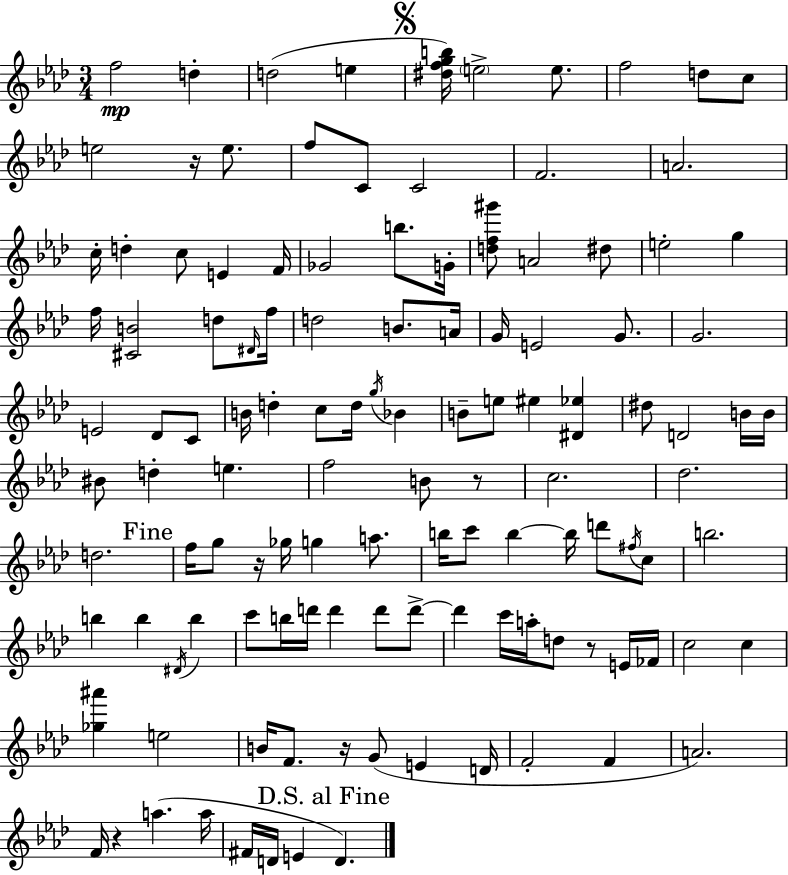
{
  \clef treble
  \numericTimeSignature
  \time 3/4
  \key aes \major
  f''2\mp d''4-. | d''2( e''4 | \mark \markup { \musicglyph "scripts.segno" } <dis'' f'' g'' b''>16) \parenthesize e''2-> e''8. | f''2 d''8 c''8 | \break e''2 r16 e''8. | f''8 c'8 c'2 | f'2. | a'2. | \break c''16-. d''4-. c''8 e'4 f'16 | ges'2 b''8. g'16-. | <d'' f'' gis'''>8 a'2 dis''8 | e''2-. g''4 | \break f''16 <cis' b'>2 d''8 \grace { dis'16 } f''16 | d''2 b'8. a'16 | g'16 e'2 g'8. | g'2. | \break e'2 des'8 c'8 | b'16 d''4-. c''8 d''16 \acciaccatura { g''16 } bes'4 | b'8-- e''8 eis''4 <dis' ees''>4 | dis''8 d'2 b'16 b'16 | \break bis'8 d''4-. e''4. | f''2 b'8 r8 | c''2. | des''2. | \break d''2. | \once \override Score.RehearsalMark.break-visibility = #begin-of-line-invisible \once \override Score.RehearsalMark.self-alignment-X = #RIGHT \mark "Fine" f''16 g''8 r16 ges''16 g''4 a''8. | b''16 c'''8 b''4~ b''16 d'''8 \acciaccatura { fis''16 } c''8 | b''2. | \break b''4 b''4 \acciaccatura { dis'16 } b''4 | c'''8 b''16 d'''16 d'''4 d'''8 d'''8->~ | d'''4 c'''16 a''16-. d''8 r8 e'16 fes'16 | c''2 c''4 | \break <ges'' ais'''>4 e''2 | b'16 f'8. r16 g'8( e'4 d'16 | f'2-. f'4 | a'2.) | \break f'16 r4 a''4.( a''16 | fis'16 d'16 e'4 d'4.) | \once \override Score.RehearsalMark.break-visibility = #begin-of-line-invisible \once \override Score.RehearsalMark.self-alignment-X = #RIGHT \mark "D.S. al Fine" \bar "|."
}